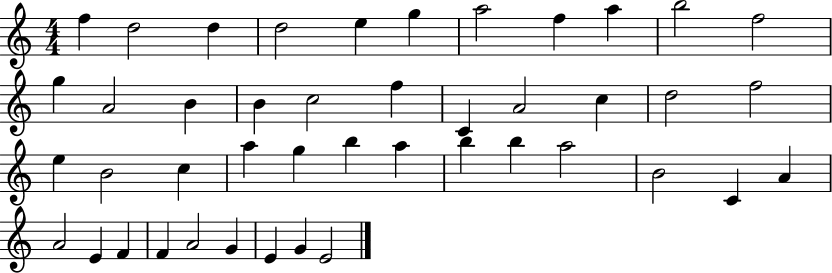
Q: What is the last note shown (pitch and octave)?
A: E4